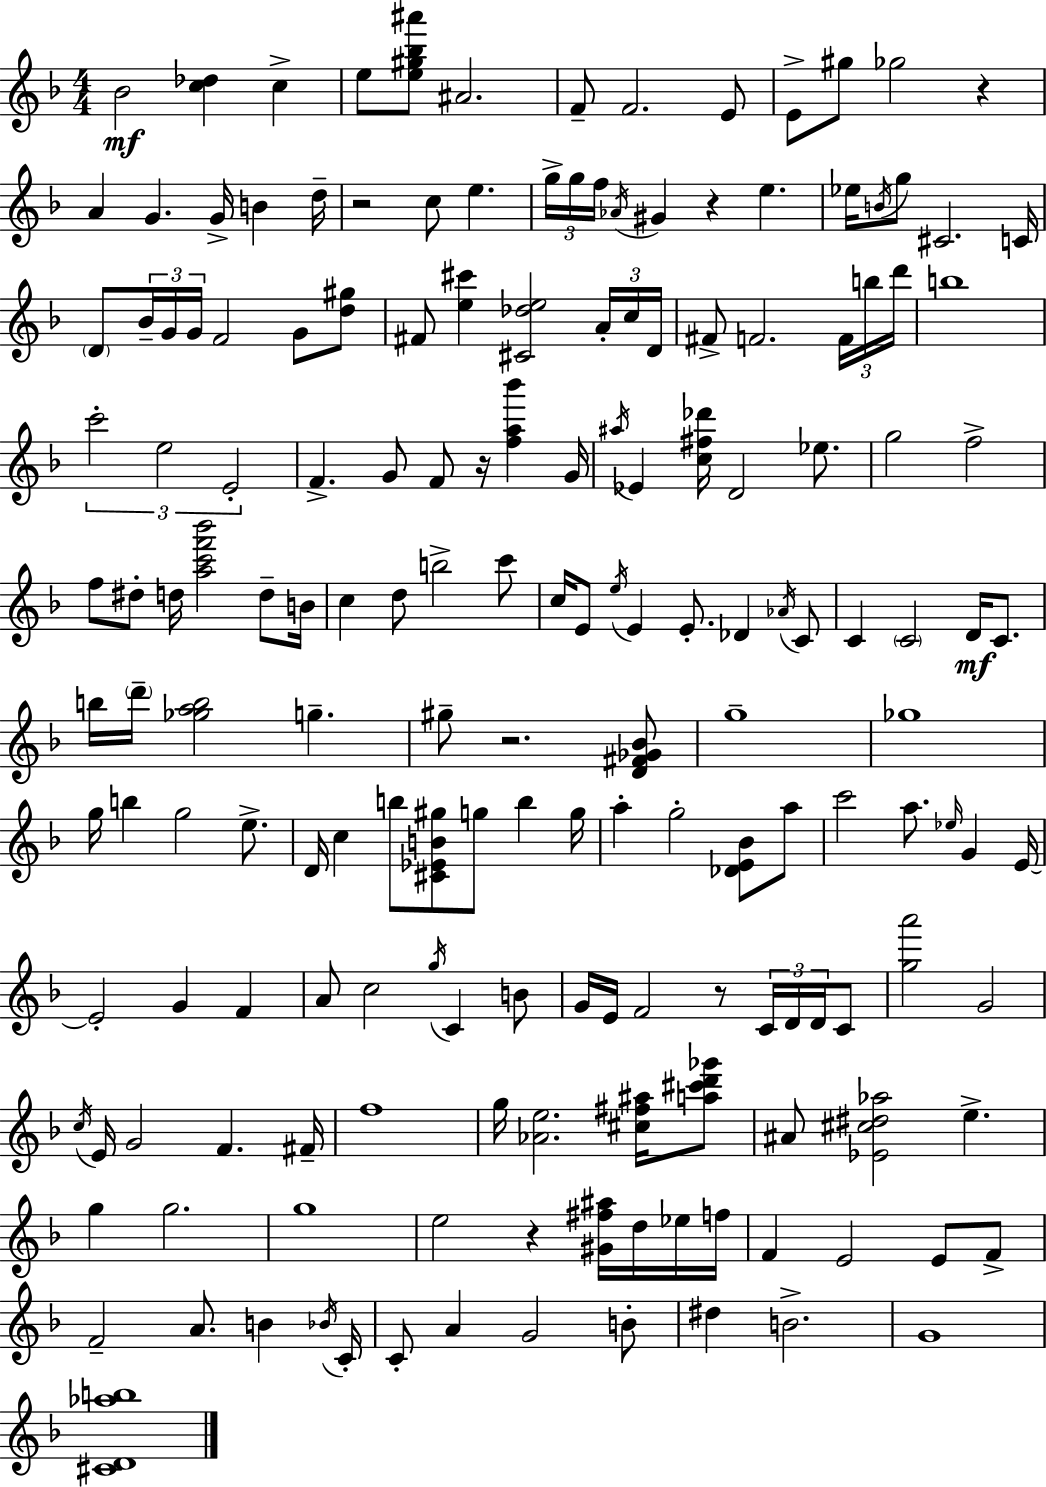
{
  \clef treble
  \numericTimeSignature
  \time 4/4
  \key f \major
  bes'2\mf <c'' des''>4 c''4-> | e''8 <e'' gis'' bes'' ais'''>8 ais'2. | f'8-- f'2. e'8 | e'8-> gis''8 ges''2 r4 | \break a'4 g'4. g'16-> b'4 d''16-- | r2 c''8 e''4. | \tuplet 3/2 { g''16-> g''16 f''16 } \acciaccatura { aes'16 } gis'4 r4 e''4. | ees''16 \acciaccatura { b'16 } g''8 cis'2. c'16 | \break \parenthesize d'8 \tuplet 3/2 { bes'16-- g'16 g'16 } f'2 g'8 <d'' gis''>8 | fis'8 <e'' cis'''>4 <cis' des'' e''>2 \tuplet 3/2 { a'16-. c''16 d'16 } | fis'8-> f'2. \tuplet 3/2 { f'16 b''16 d'''16 } | b''1 | \break \tuplet 3/2 { c'''2-. e''2 e'2-. } | f'4.-> g'8 f'8 r16 <f'' a'' bes'''>4 g'16 | \acciaccatura { ais''16 } ees'4 <c'' fis'' des'''>16 d'2 ees''8. | g''2 f''2-> | \break f''8 dis''8-. d''16 <a'' c''' f''' bes'''>2 d''8-- b'16 | c''4 d''8 b''2-> c'''8 | c''16 e'8 \acciaccatura { e''16 } e'4 e'8.-. des'4 \acciaccatura { aes'16 } c'8 | c'4 \parenthesize c'2 d'16\mf c'8. | \break b''16 \parenthesize d'''16-- <ges'' a'' b''>2 g''4.-- | gis''8-- r2. <d' fis' ges' bes'>8 | g''1-- | ges''1 | \break g''16 b''4 g''2 e''8.-> | d'16 c''4 b''8 <cis' ees' b' gis''>8 g''8 b''4 g''16 | a''4-. g''2-. <des' e' bes'>8 a''8 | c'''2 a''8. \grace { ees''16 } g'4 e'16~ | \break e'2-. g'4 f'4 | a'8 c''2 \acciaccatura { g''16 } c'4 b'8 | g'16 e'16 f'2 r8 \tuplet 3/2 { c'16 d'16 d'16 } c'8 | <g'' a'''>2 g'2 | \break \acciaccatura { c''16 } e'16 g'2 f'4. fis'16-- | f''1 | g''16 <aes' e''>2. <cis'' fis'' ais''>16 <a'' cis''' d''' ges'''>8 | ais'8 <ees' cis'' dis'' aes''>2 e''4.-> | \break g''4 g''2. | g''1 | e''2 r4 <gis' fis'' ais''>16 d''16 ees''16 f''16 | f'4 e'2 e'8 f'8-> | \break f'2-- a'8. b'4 \acciaccatura { bes'16 } c'16-. | c'8-. a'4 g'2 b'8-. | dis''4 b'2.-> | g'1 | \break <cis' d' aes'' b''>1 | \bar "|."
}